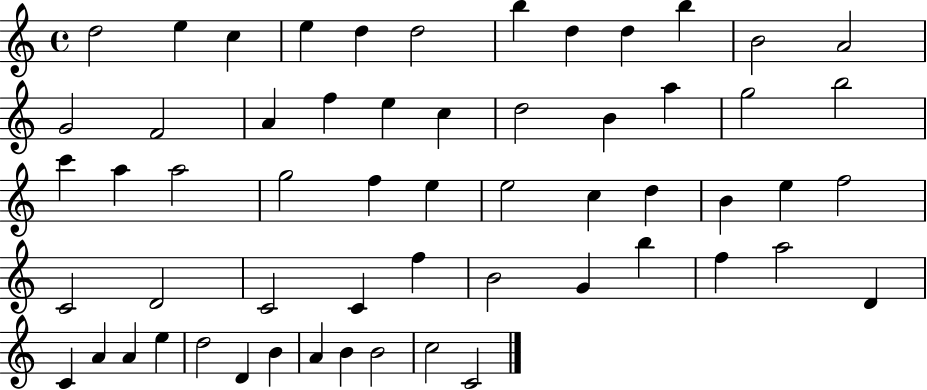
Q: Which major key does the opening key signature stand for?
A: C major